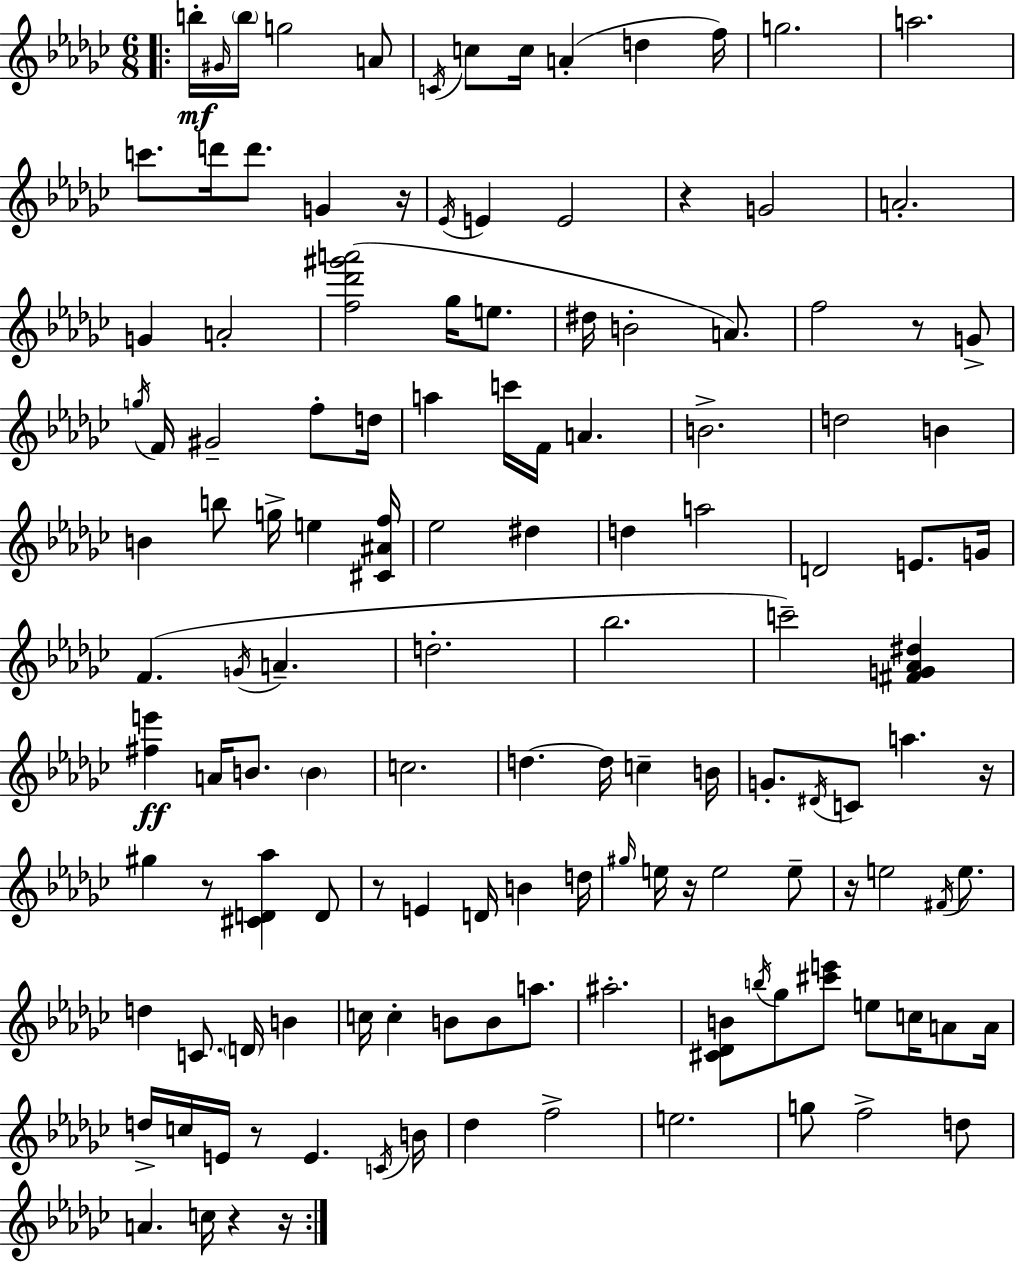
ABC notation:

X:1
T:
M:6/8
L:1/8
K:Ebm
|: !mf!.=b/2 {^G/2} =b/2 =g4 =A | {/=C/2} =c =c/2 (.=A2 =d2 f/2) | =g6 | =a6 |
=c'3/2 =d'/2 =d'3/2 =G2 z/2 | {/E/2} =E2 =E4 | z2 =G4 | .=A6 |
=G2 .=A4 | ([fd'^g'=a']4 _g/2 =e3/2 | ^d/2 .=B4 =A3/2) | f4 z !accent!=G |
{/=g/2} F/2 !tenuto!^G4 .f =d/2 | =a2 =c'/2 F/2 =A3 | !accent!=B6 | =d4 =B2 |
=B2 =b !accent!=g/2 =e2 [^C^Af]/2 | e4 ^d2 | =d2 =a4 | =D4 =E3/2 =G/2 |
(F3 {/=G/2} !tenuto!=A3 | .=d6 | b6 | !tenuto!=c'4) [^F=GA^d]2 |
!ff![^f=e']2 =A/2 =B3/2 =B2 | =c6 | =d3- =d/2 !tenuto!=c2 =B/2 | .=G3/2 {/^D/2} =C =a3 z/2 |
^g2 z [^C=Da]2 =D | z =E2 =D/2 =B2 =d/2 | {^g/2} =e/2 z/2 =e4 !tenuto!=e | z/2 =e4 {/^F/2} =e3/2 |
=d2 =C3/2 =D/2 =B2 | =c/2 .=c2 =B =B =a3/2 | .^a6 | [^CD=B] {/=b/2} g [^c'=e'] =e =c/2 =A =A/2 |
!accent!=d/2 =c/2 =E/2 z =E3 {/=C/2} =B/2 | d2 !accent!f4 | =e6 | =g !accent!f4 =d |
=A3 =c/2 z2 z/2 :|